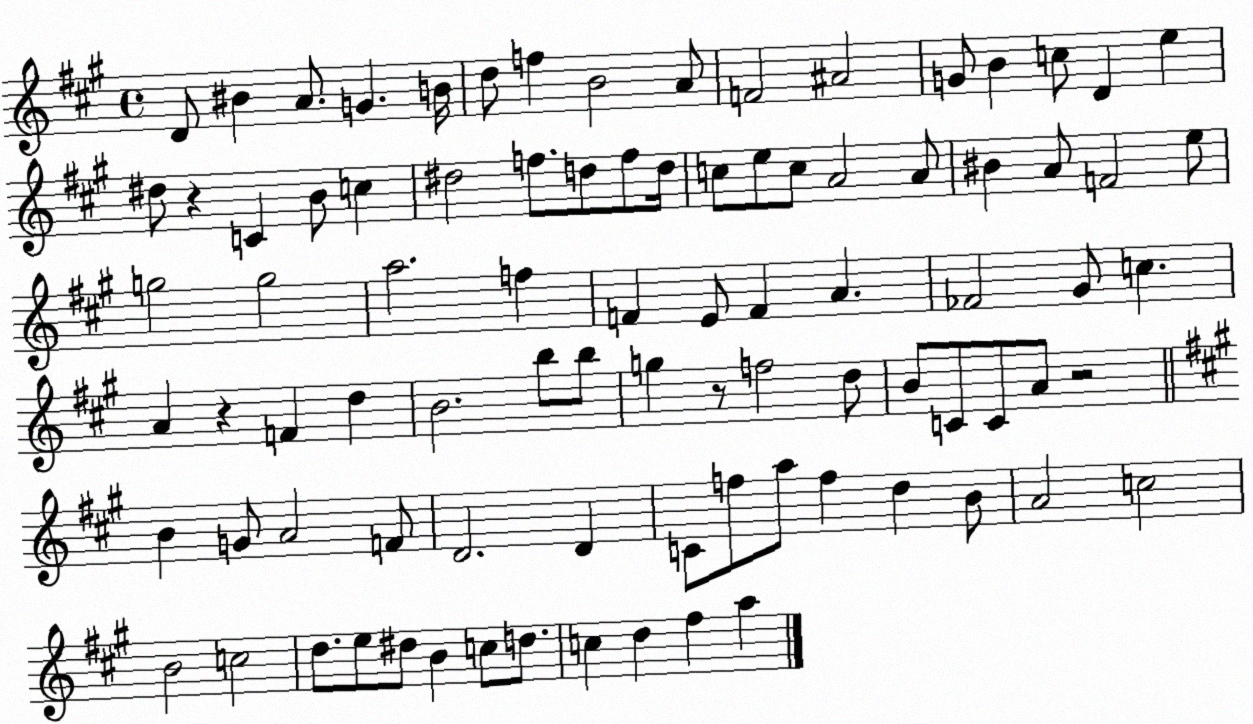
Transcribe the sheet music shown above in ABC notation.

X:1
T:
M:C
L:1/8
K:A
D ^B2 A3/2 =G3 =B/2 | d =f2 B4 A | =F4 ^A4 | =G B2 =c D2 e2 |
^d z2 =C2 B =c2 | ^d4 =f3/2 =d =f =d/2 | =c e =c A4 A | ^B2 A =F4 e |
=g4 =g4 | a6 =f2 | =F2 E =F2 A3 | _F4 G =c3 |
A2 z2 =F2 d2 | B6 b b | =g2 z =f4 d | B =C =C A z4 ||
K:A
B2 =G A4 =F | D6 D2 | =C =f a =f2 d2 B | A4 =c4 |
B4 =c4 | d3/2 e ^d B2 =c =d3/2 | =c2 d2 f2 a2 |]